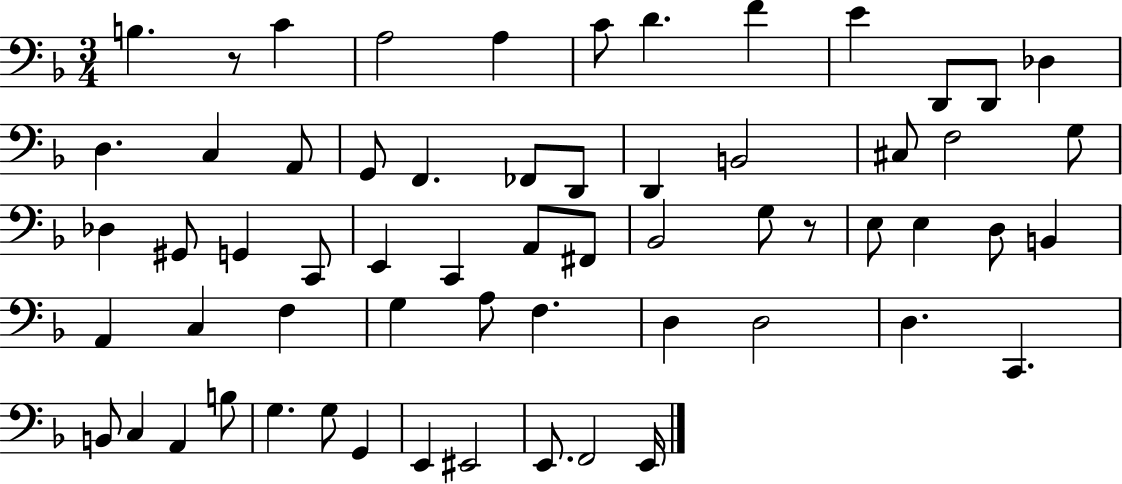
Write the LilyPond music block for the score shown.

{
  \clef bass
  \numericTimeSignature
  \time 3/4
  \key f \major
  b4. r8 c'4 | a2 a4 | c'8 d'4. f'4 | e'4 d,8 d,8 des4 | \break d4. c4 a,8 | g,8 f,4. fes,8 d,8 | d,4 b,2 | cis8 f2 g8 | \break des4 gis,8 g,4 c,8 | e,4 c,4 a,8 fis,8 | bes,2 g8 r8 | e8 e4 d8 b,4 | \break a,4 c4 f4 | g4 a8 f4. | d4 d2 | d4. c,4. | \break b,8 c4 a,4 b8 | g4. g8 g,4 | e,4 eis,2 | e,8. f,2 e,16 | \break \bar "|."
}